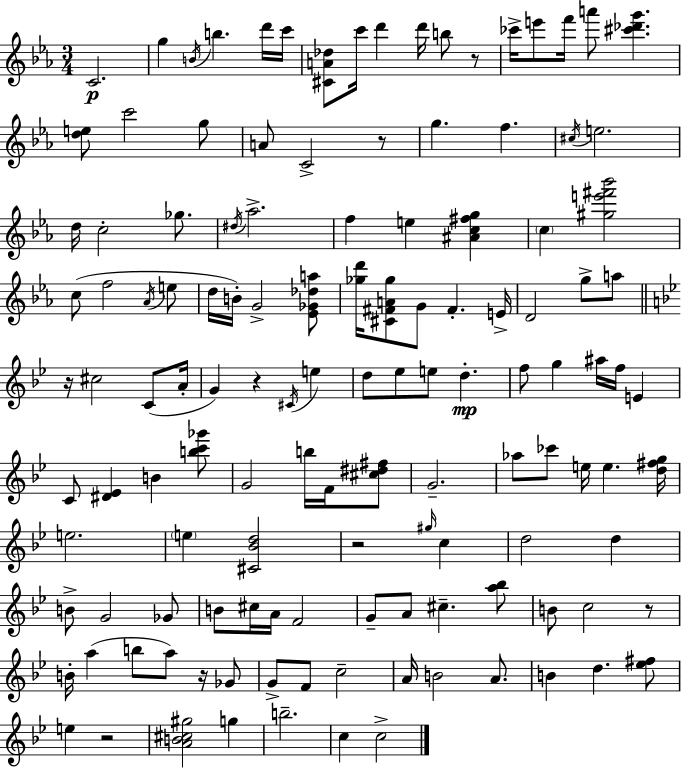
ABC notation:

X:1
T:
M:3/4
L:1/8
K:Eb
!p!C6 | g2 {/=B/2} =b3 d'/2 c'/2 | [^C=A_d] =c'/2 =d'2 =d'/2 =b z | !accent!_c'/2 =e' f'/2 =a' [^c'_d'g']3 |
[d=e] c'4 g | =A !accent!C4 z | g3 f3 | {/^c/2} =e6 |
d/2 .c4 _g3/2 | {/^d/2} !accent!a6 | f2 =e2 [^Ac^fg]2 | c2 [^g=e'^f'b']4 |
(c f4 {/A/2} =e | d/2 .=B/2) !accent!G4 [E_G_d=a] | [_gd']/2 [^C^F=A_g] =G .^F3 !accent!=E/2 | D4 !accent!g =a ||
K:Gm
z/2 ^c4 (=C .A/2 | G2) z2 {/^C/2} =e2 | d e =e !mp!.d3 | f g2 ^a/2 f/2 =E2 |
C [^DE]2 =B2 [=bc'_g'] | G4 =b/2 F/2 [^c^d^f] | !tenuto!G6 | _a _c' =e/2 =e3 [d^fg]/2 |
=e6 | =e2 [^CBd]4 | z4 {^g/2} c2 | d4 d2 |
!accent!=B G4 _G | =B ^c/2 A/2 F4 | !tenuto!G A !tenuto!^c3 [ab] | =B c4 z |
.=B/2 (a2 =b a) z/2 _G | !accent!G F !tenuto!c4 | A/2 =B4 A3/2 | =B2 d3 [e^f] |
=e2 z4 | [A=B^c^g]4 =g2 | !tenuto!=b6 | c2 !accent!c4 |]